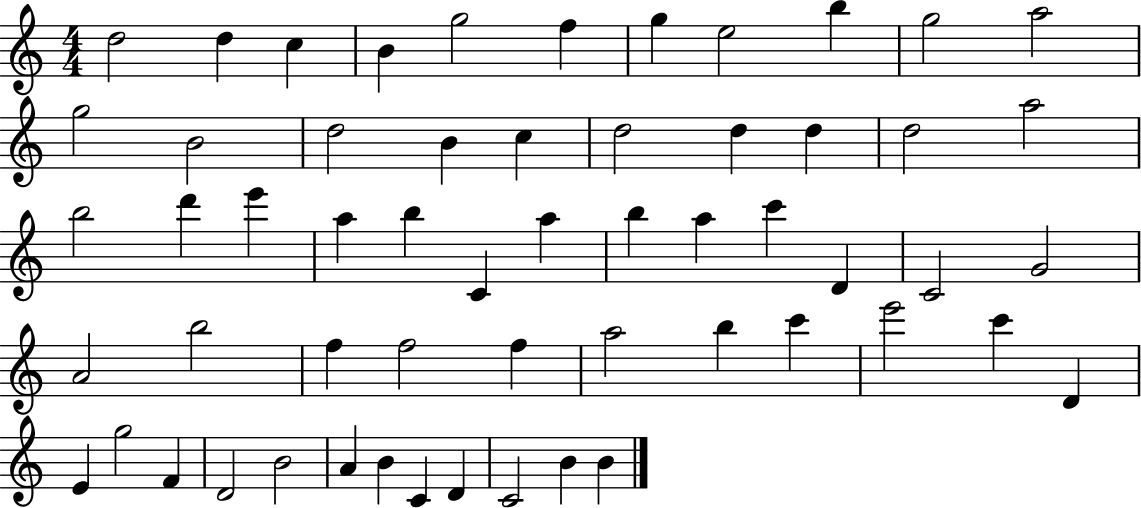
D5/h D5/q C5/q B4/q G5/h F5/q G5/q E5/h B5/q G5/h A5/h G5/h B4/h D5/h B4/q C5/q D5/h D5/q D5/q D5/h A5/h B5/h D6/q E6/q A5/q B5/q C4/q A5/q B5/q A5/q C6/q D4/q C4/h G4/h A4/h B5/h F5/q F5/h F5/q A5/h B5/q C6/q E6/h C6/q D4/q E4/q G5/h F4/q D4/h B4/h A4/q B4/q C4/q D4/q C4/h B4/q B4/q